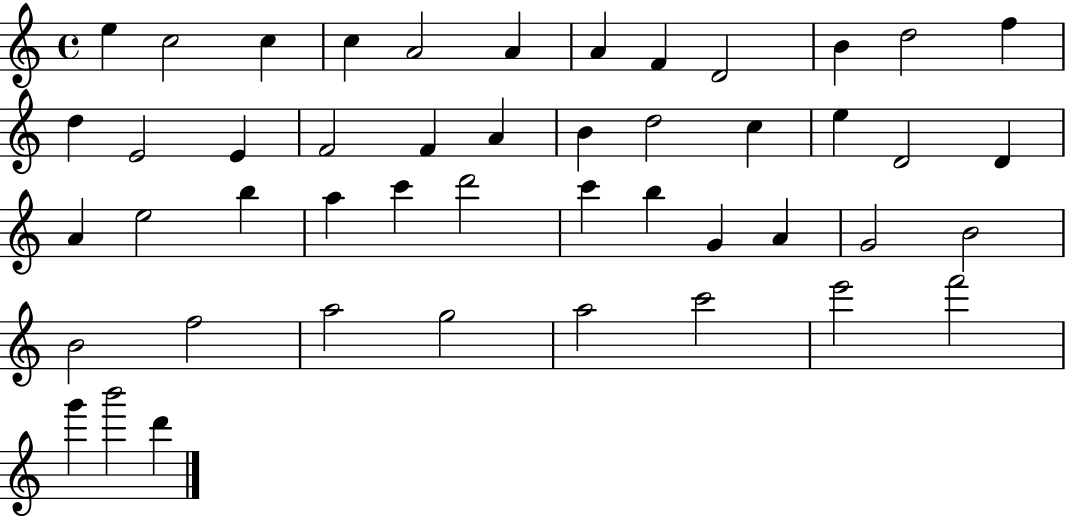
{
  \clef treble
  \time 4/4
  \defaultTimeSignature
  \key c \major
  e''4 c''2 c''4 | c''4 a'2 a'4 | a'4 f'4 d'2 | b'4 d''2 f''4 | \break d''4 e'2 e'4 | f'2 f'4 a'4 | b'4 d''2 c''4 | e''4 d'2 d'4 | \break a'4 e''2 b''4 | a''4 c'''4 d'''2 | c'''4 b''4 g'4 a'4 | g'2 b'2 | \break b'2 f''2 | a''2 g''2 | a''2 c'''2 | e'''2 f'''2 | \break g'''4 b'''2 d'''4 | \bar "|."
}